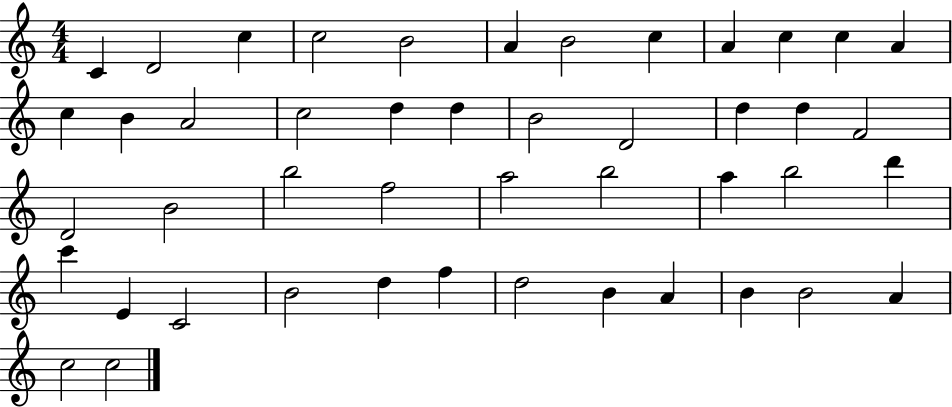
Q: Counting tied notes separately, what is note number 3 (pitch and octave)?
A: C5